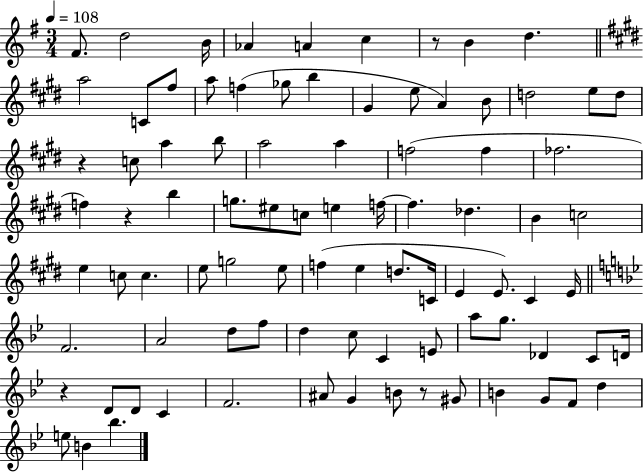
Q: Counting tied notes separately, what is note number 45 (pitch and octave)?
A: E5